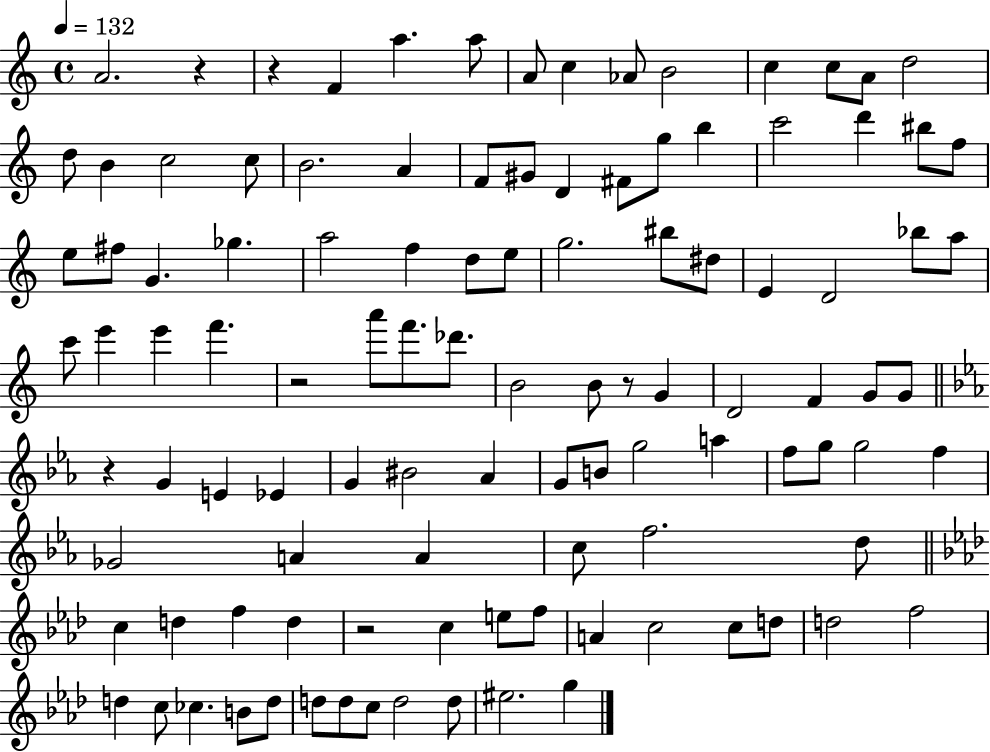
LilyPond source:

{
  \clef treble
  \time 4/4
  \defaultTimeSignature
  \key c \major
  \tempo 4 = 132
  a'2. r4 | r4 f'4 a''4. a''8 | a'8 c''4 aes'8 b'2 | c''4 c''8 a'8 d''2 | \break d''8 b'4 c''2 c''8 | b'2. a'4 | f'8 gis'8 d'4 fis'8 g''8 b''4 | c'''2 d'''4 bis''8 f''8 | \break e''8 fis''8 g'4. ges''4. | a''2 f''4 d''8 e''8 | g''2. bis''8 dis''8 | e'4 d'2 bes''8 a''8 | \break c'''8 e'''4 e'''4 f'''4. | r2 a'''8 f'''8. des'''8. | b'2 b'8 r8 g'4 | d'2 f'4 g'8 g'8 | \break \bar "||" \break \key c \minor r4 g'4 e'4 ees'4 | g'4 bis'2 aes'4 | g'8 b'8 g''2 a''4 | f''8 g''8 g''2 f''4 | \break ges'2 a'4 a'4 | c''8 f''2. d''8 | \bar "||" \break \key aes \major c''4 d''4 f''4 d''4 | r2 c''4 e''8 f''8 | a'4 c''2 c''8 d''8 | d''2 f''2 | \break d''4 c''8 ces''4. b'8 d''8 | d''8 d''8 c''8 d''2 d''8 | eis''2. g''4 | \bar "|."
}